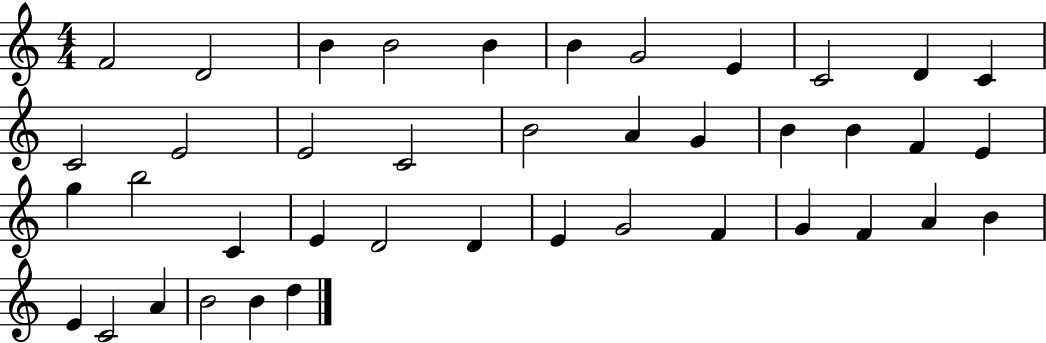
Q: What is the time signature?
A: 4/4